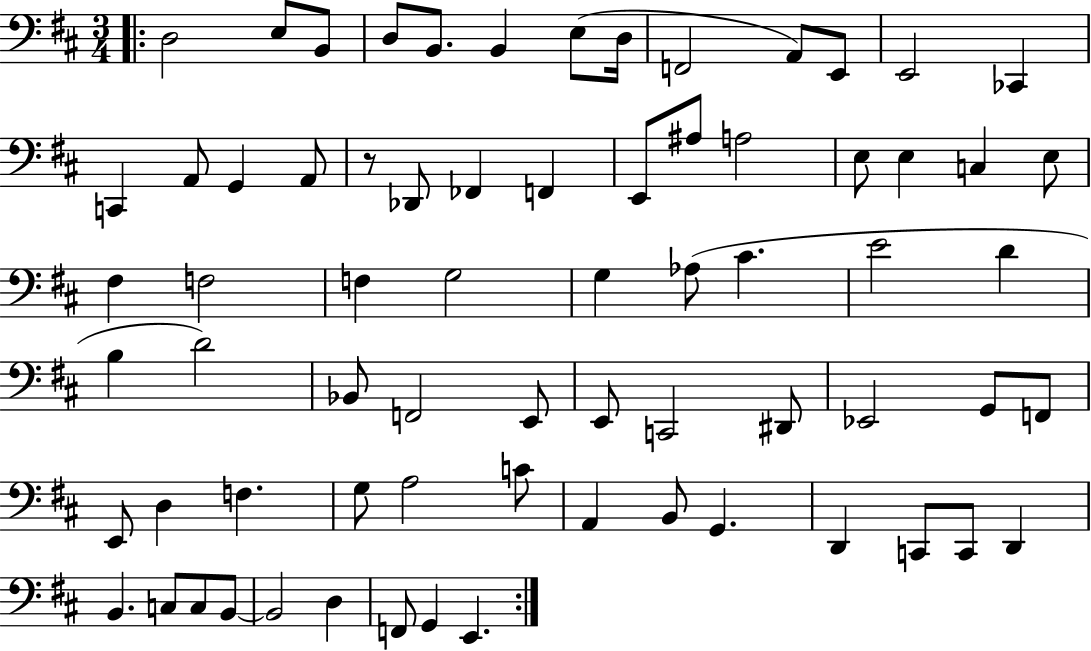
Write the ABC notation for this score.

X:1
T:
M:3/4
L:1/8
K:D clef=bass
|: D,4 E, B,, | D, B,,3/2 B,,2 (E, D,/2 | =F,,4 A,,) E,, | E,,4 _C,,2 |
=C,,2 A,, G,,2 A,, | z _D,, _F,,2 =F,,2 | E,, ^A, =A,4 | E, E,2 =C,2 E, |
F,2 =F,4 | =F,2 G,4 | G,2 (_A, C3 | E4 D2 |
B,2 D4) | _B,, =F,,4 E,, | E,, =C,,4 ^D,, | _E,,4 G,, =F,, |
E,, D,2 =F,3 | G, A,4 =C | A,,2 B,, G,,3 | D,,2 =C,, =C,, D,,2 |
B,,3 =C, =C, B,,- | B,,4 D,2 | =F,, G,,2 E,,3 :|